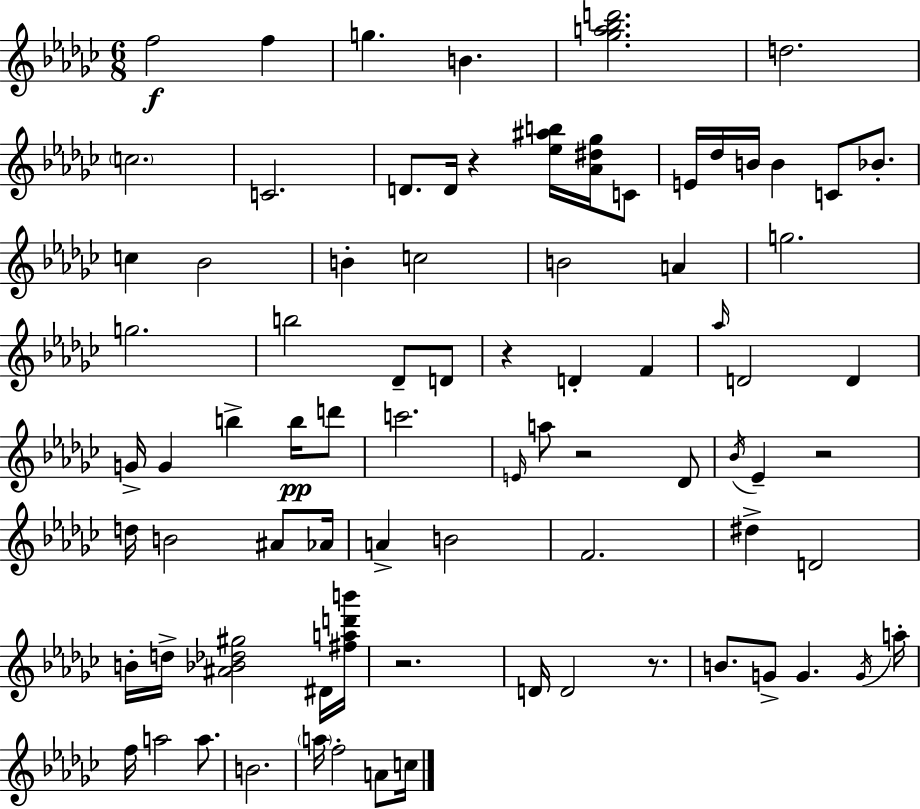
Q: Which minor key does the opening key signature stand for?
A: Eb minor